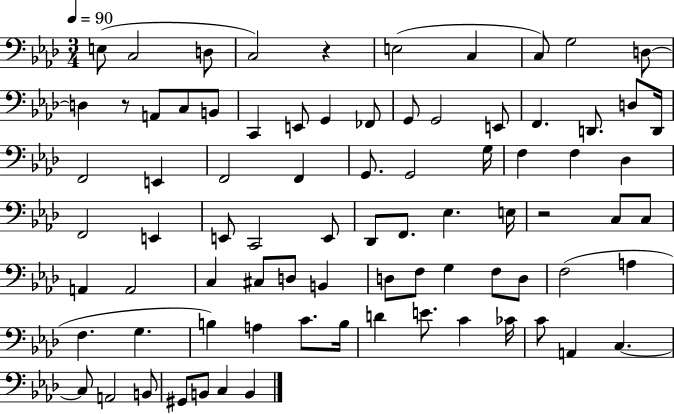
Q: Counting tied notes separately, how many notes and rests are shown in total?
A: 81